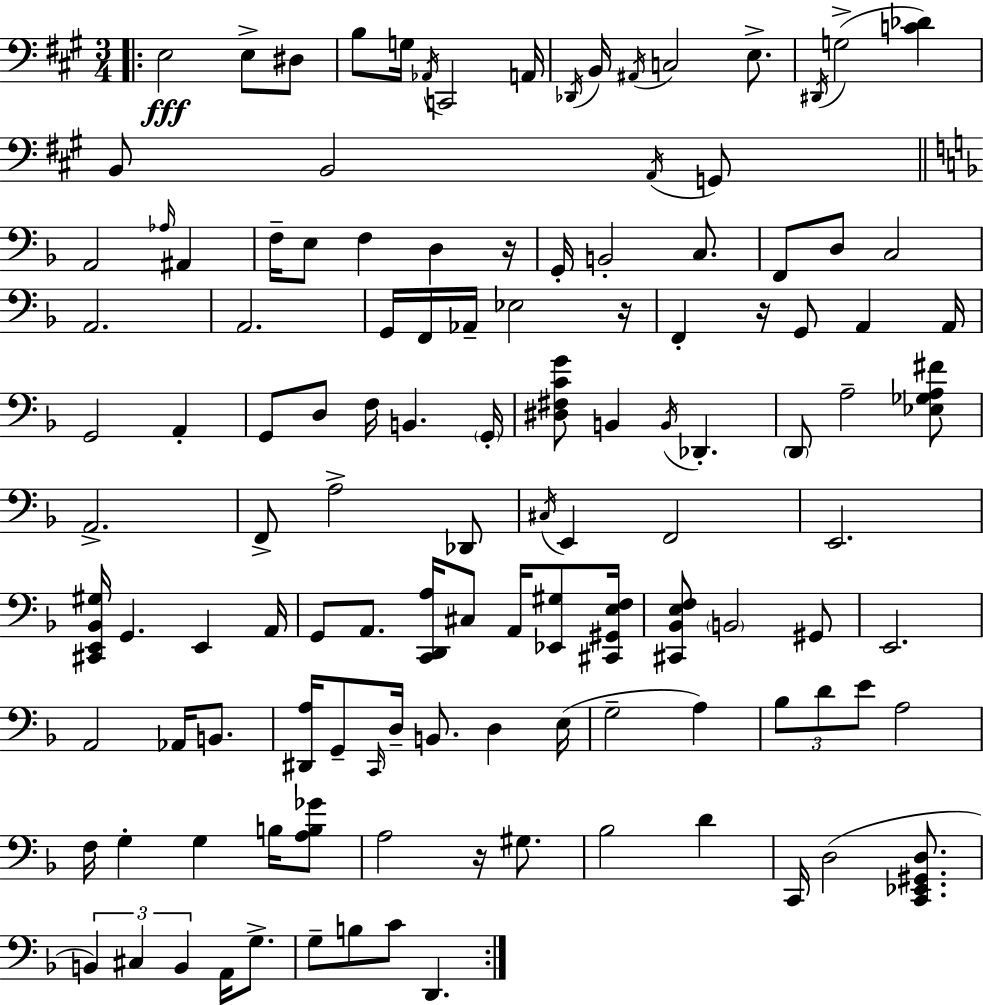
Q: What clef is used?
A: bass